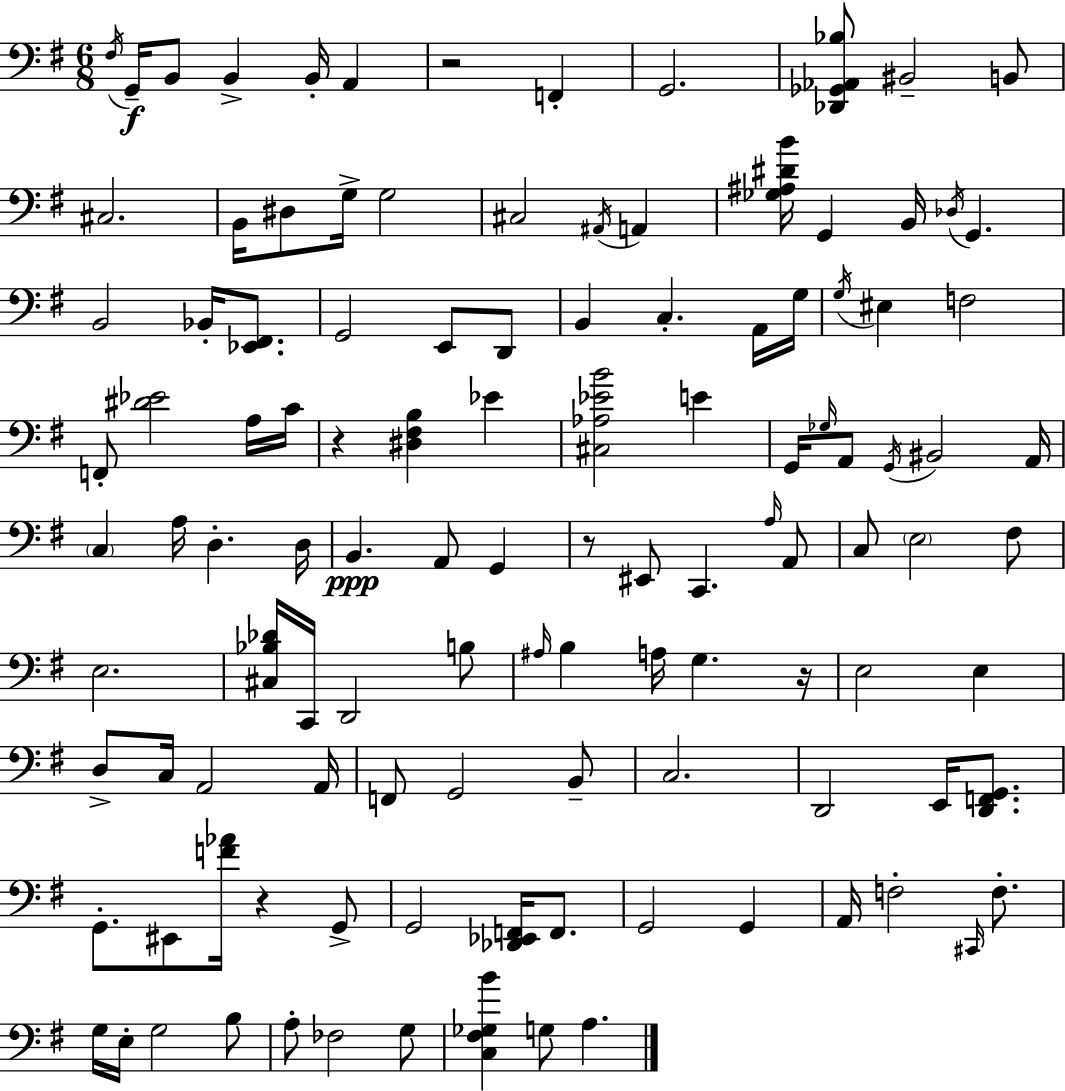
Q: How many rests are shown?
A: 5